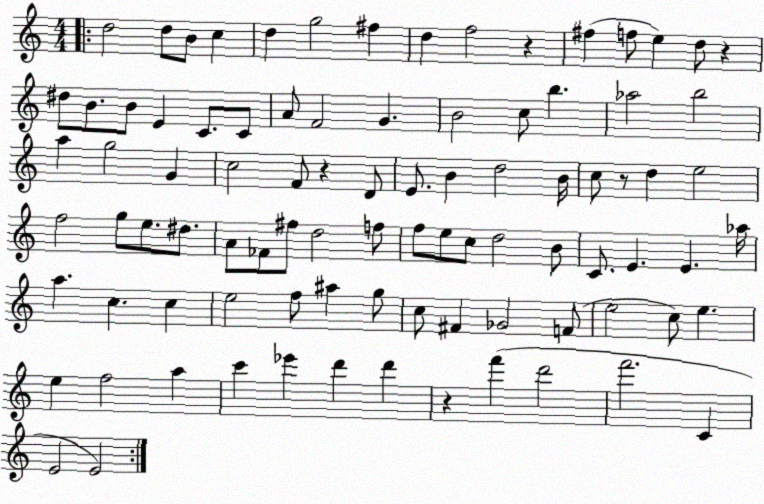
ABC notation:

X:1
T:
M:4/4
L:1/8
K:C
|: d4 d B c2 | d2 g4 ^f2 | d2 f4 z2 | (^f2 =f e2) d z2 |
^d B3/2 B E2 C3/2 C | A F4 G3 | B4 c b3 | _a4 b4 |
a2 g4 G2 | c4 F z2 D | E3/2 B2 d4 B/2 | c z d2 e4 |
f4 g e3/2 ^d3/2 | A _F ^f d4 =f | f e c d4 B | C3/2 E3 E3 _a/2 |
a3 c3 c2 | e4 f ^a2 g | c ^F2 _G4 (=F | e4 c) e3 |
e2 f4 a2 | c'2 _e'2 d'2 d'2 | z2 (f'2 d'4 | f'6 C2 |
E4 E4) :|